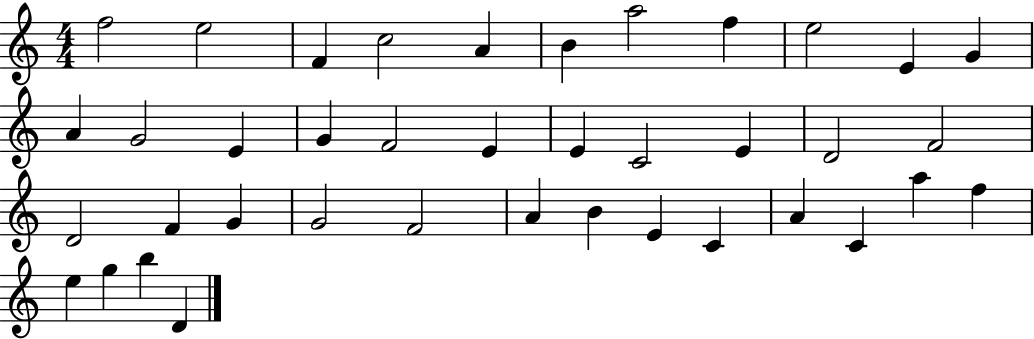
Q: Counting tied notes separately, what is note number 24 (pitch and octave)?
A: F4